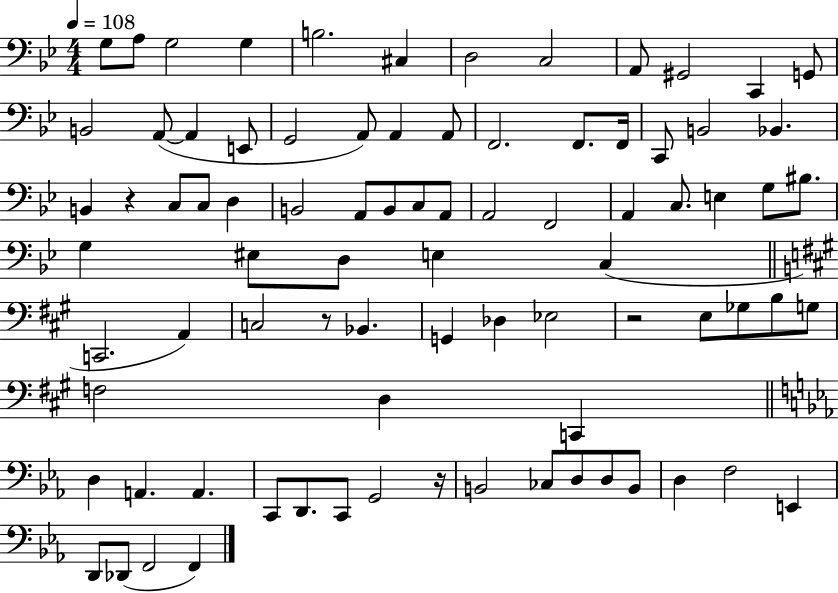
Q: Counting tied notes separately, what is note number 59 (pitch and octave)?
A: F3